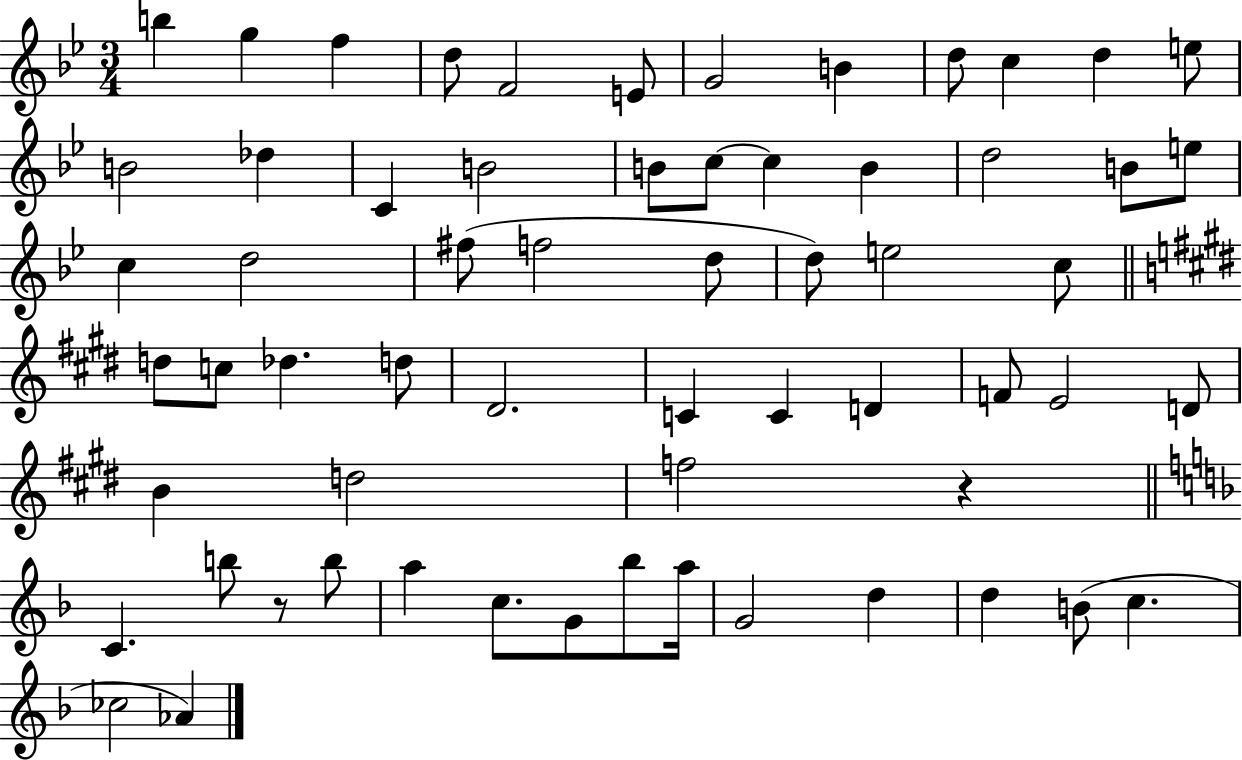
{
  \clef treble
  \numericTimeSignature
  \time 3/4
  \key bes \major
  b''4 g''4 f''4 | d''8 f'2 e'8 | g'2 b'4 | d''8 c''4 d''4 e''8 | \break b'2 des''4 | c'4 b'2 | b'8 c''8~ c''4 b'4 | d''2 b'8 e''8 | \break c''4 d''2 | fis''8( f''2 d''8 | d''8) e''2 c''8 | \bar "||" \break \key e \major d''8 c''8 des''4. d''8 | dis'2. | c'4 c'4 d'4 | f'8 e'2 d'8 | \break b'4 d''2 | f''2 r4 | \bar "||" \break \key f \major c'4. b''8 r8 b''8 | a''4 c''8. g'8 bes''8 a''16 | g'2 d''4 | d''4 b'8( c''4. | \break ces''2 aes'4) | \bar "|."
}